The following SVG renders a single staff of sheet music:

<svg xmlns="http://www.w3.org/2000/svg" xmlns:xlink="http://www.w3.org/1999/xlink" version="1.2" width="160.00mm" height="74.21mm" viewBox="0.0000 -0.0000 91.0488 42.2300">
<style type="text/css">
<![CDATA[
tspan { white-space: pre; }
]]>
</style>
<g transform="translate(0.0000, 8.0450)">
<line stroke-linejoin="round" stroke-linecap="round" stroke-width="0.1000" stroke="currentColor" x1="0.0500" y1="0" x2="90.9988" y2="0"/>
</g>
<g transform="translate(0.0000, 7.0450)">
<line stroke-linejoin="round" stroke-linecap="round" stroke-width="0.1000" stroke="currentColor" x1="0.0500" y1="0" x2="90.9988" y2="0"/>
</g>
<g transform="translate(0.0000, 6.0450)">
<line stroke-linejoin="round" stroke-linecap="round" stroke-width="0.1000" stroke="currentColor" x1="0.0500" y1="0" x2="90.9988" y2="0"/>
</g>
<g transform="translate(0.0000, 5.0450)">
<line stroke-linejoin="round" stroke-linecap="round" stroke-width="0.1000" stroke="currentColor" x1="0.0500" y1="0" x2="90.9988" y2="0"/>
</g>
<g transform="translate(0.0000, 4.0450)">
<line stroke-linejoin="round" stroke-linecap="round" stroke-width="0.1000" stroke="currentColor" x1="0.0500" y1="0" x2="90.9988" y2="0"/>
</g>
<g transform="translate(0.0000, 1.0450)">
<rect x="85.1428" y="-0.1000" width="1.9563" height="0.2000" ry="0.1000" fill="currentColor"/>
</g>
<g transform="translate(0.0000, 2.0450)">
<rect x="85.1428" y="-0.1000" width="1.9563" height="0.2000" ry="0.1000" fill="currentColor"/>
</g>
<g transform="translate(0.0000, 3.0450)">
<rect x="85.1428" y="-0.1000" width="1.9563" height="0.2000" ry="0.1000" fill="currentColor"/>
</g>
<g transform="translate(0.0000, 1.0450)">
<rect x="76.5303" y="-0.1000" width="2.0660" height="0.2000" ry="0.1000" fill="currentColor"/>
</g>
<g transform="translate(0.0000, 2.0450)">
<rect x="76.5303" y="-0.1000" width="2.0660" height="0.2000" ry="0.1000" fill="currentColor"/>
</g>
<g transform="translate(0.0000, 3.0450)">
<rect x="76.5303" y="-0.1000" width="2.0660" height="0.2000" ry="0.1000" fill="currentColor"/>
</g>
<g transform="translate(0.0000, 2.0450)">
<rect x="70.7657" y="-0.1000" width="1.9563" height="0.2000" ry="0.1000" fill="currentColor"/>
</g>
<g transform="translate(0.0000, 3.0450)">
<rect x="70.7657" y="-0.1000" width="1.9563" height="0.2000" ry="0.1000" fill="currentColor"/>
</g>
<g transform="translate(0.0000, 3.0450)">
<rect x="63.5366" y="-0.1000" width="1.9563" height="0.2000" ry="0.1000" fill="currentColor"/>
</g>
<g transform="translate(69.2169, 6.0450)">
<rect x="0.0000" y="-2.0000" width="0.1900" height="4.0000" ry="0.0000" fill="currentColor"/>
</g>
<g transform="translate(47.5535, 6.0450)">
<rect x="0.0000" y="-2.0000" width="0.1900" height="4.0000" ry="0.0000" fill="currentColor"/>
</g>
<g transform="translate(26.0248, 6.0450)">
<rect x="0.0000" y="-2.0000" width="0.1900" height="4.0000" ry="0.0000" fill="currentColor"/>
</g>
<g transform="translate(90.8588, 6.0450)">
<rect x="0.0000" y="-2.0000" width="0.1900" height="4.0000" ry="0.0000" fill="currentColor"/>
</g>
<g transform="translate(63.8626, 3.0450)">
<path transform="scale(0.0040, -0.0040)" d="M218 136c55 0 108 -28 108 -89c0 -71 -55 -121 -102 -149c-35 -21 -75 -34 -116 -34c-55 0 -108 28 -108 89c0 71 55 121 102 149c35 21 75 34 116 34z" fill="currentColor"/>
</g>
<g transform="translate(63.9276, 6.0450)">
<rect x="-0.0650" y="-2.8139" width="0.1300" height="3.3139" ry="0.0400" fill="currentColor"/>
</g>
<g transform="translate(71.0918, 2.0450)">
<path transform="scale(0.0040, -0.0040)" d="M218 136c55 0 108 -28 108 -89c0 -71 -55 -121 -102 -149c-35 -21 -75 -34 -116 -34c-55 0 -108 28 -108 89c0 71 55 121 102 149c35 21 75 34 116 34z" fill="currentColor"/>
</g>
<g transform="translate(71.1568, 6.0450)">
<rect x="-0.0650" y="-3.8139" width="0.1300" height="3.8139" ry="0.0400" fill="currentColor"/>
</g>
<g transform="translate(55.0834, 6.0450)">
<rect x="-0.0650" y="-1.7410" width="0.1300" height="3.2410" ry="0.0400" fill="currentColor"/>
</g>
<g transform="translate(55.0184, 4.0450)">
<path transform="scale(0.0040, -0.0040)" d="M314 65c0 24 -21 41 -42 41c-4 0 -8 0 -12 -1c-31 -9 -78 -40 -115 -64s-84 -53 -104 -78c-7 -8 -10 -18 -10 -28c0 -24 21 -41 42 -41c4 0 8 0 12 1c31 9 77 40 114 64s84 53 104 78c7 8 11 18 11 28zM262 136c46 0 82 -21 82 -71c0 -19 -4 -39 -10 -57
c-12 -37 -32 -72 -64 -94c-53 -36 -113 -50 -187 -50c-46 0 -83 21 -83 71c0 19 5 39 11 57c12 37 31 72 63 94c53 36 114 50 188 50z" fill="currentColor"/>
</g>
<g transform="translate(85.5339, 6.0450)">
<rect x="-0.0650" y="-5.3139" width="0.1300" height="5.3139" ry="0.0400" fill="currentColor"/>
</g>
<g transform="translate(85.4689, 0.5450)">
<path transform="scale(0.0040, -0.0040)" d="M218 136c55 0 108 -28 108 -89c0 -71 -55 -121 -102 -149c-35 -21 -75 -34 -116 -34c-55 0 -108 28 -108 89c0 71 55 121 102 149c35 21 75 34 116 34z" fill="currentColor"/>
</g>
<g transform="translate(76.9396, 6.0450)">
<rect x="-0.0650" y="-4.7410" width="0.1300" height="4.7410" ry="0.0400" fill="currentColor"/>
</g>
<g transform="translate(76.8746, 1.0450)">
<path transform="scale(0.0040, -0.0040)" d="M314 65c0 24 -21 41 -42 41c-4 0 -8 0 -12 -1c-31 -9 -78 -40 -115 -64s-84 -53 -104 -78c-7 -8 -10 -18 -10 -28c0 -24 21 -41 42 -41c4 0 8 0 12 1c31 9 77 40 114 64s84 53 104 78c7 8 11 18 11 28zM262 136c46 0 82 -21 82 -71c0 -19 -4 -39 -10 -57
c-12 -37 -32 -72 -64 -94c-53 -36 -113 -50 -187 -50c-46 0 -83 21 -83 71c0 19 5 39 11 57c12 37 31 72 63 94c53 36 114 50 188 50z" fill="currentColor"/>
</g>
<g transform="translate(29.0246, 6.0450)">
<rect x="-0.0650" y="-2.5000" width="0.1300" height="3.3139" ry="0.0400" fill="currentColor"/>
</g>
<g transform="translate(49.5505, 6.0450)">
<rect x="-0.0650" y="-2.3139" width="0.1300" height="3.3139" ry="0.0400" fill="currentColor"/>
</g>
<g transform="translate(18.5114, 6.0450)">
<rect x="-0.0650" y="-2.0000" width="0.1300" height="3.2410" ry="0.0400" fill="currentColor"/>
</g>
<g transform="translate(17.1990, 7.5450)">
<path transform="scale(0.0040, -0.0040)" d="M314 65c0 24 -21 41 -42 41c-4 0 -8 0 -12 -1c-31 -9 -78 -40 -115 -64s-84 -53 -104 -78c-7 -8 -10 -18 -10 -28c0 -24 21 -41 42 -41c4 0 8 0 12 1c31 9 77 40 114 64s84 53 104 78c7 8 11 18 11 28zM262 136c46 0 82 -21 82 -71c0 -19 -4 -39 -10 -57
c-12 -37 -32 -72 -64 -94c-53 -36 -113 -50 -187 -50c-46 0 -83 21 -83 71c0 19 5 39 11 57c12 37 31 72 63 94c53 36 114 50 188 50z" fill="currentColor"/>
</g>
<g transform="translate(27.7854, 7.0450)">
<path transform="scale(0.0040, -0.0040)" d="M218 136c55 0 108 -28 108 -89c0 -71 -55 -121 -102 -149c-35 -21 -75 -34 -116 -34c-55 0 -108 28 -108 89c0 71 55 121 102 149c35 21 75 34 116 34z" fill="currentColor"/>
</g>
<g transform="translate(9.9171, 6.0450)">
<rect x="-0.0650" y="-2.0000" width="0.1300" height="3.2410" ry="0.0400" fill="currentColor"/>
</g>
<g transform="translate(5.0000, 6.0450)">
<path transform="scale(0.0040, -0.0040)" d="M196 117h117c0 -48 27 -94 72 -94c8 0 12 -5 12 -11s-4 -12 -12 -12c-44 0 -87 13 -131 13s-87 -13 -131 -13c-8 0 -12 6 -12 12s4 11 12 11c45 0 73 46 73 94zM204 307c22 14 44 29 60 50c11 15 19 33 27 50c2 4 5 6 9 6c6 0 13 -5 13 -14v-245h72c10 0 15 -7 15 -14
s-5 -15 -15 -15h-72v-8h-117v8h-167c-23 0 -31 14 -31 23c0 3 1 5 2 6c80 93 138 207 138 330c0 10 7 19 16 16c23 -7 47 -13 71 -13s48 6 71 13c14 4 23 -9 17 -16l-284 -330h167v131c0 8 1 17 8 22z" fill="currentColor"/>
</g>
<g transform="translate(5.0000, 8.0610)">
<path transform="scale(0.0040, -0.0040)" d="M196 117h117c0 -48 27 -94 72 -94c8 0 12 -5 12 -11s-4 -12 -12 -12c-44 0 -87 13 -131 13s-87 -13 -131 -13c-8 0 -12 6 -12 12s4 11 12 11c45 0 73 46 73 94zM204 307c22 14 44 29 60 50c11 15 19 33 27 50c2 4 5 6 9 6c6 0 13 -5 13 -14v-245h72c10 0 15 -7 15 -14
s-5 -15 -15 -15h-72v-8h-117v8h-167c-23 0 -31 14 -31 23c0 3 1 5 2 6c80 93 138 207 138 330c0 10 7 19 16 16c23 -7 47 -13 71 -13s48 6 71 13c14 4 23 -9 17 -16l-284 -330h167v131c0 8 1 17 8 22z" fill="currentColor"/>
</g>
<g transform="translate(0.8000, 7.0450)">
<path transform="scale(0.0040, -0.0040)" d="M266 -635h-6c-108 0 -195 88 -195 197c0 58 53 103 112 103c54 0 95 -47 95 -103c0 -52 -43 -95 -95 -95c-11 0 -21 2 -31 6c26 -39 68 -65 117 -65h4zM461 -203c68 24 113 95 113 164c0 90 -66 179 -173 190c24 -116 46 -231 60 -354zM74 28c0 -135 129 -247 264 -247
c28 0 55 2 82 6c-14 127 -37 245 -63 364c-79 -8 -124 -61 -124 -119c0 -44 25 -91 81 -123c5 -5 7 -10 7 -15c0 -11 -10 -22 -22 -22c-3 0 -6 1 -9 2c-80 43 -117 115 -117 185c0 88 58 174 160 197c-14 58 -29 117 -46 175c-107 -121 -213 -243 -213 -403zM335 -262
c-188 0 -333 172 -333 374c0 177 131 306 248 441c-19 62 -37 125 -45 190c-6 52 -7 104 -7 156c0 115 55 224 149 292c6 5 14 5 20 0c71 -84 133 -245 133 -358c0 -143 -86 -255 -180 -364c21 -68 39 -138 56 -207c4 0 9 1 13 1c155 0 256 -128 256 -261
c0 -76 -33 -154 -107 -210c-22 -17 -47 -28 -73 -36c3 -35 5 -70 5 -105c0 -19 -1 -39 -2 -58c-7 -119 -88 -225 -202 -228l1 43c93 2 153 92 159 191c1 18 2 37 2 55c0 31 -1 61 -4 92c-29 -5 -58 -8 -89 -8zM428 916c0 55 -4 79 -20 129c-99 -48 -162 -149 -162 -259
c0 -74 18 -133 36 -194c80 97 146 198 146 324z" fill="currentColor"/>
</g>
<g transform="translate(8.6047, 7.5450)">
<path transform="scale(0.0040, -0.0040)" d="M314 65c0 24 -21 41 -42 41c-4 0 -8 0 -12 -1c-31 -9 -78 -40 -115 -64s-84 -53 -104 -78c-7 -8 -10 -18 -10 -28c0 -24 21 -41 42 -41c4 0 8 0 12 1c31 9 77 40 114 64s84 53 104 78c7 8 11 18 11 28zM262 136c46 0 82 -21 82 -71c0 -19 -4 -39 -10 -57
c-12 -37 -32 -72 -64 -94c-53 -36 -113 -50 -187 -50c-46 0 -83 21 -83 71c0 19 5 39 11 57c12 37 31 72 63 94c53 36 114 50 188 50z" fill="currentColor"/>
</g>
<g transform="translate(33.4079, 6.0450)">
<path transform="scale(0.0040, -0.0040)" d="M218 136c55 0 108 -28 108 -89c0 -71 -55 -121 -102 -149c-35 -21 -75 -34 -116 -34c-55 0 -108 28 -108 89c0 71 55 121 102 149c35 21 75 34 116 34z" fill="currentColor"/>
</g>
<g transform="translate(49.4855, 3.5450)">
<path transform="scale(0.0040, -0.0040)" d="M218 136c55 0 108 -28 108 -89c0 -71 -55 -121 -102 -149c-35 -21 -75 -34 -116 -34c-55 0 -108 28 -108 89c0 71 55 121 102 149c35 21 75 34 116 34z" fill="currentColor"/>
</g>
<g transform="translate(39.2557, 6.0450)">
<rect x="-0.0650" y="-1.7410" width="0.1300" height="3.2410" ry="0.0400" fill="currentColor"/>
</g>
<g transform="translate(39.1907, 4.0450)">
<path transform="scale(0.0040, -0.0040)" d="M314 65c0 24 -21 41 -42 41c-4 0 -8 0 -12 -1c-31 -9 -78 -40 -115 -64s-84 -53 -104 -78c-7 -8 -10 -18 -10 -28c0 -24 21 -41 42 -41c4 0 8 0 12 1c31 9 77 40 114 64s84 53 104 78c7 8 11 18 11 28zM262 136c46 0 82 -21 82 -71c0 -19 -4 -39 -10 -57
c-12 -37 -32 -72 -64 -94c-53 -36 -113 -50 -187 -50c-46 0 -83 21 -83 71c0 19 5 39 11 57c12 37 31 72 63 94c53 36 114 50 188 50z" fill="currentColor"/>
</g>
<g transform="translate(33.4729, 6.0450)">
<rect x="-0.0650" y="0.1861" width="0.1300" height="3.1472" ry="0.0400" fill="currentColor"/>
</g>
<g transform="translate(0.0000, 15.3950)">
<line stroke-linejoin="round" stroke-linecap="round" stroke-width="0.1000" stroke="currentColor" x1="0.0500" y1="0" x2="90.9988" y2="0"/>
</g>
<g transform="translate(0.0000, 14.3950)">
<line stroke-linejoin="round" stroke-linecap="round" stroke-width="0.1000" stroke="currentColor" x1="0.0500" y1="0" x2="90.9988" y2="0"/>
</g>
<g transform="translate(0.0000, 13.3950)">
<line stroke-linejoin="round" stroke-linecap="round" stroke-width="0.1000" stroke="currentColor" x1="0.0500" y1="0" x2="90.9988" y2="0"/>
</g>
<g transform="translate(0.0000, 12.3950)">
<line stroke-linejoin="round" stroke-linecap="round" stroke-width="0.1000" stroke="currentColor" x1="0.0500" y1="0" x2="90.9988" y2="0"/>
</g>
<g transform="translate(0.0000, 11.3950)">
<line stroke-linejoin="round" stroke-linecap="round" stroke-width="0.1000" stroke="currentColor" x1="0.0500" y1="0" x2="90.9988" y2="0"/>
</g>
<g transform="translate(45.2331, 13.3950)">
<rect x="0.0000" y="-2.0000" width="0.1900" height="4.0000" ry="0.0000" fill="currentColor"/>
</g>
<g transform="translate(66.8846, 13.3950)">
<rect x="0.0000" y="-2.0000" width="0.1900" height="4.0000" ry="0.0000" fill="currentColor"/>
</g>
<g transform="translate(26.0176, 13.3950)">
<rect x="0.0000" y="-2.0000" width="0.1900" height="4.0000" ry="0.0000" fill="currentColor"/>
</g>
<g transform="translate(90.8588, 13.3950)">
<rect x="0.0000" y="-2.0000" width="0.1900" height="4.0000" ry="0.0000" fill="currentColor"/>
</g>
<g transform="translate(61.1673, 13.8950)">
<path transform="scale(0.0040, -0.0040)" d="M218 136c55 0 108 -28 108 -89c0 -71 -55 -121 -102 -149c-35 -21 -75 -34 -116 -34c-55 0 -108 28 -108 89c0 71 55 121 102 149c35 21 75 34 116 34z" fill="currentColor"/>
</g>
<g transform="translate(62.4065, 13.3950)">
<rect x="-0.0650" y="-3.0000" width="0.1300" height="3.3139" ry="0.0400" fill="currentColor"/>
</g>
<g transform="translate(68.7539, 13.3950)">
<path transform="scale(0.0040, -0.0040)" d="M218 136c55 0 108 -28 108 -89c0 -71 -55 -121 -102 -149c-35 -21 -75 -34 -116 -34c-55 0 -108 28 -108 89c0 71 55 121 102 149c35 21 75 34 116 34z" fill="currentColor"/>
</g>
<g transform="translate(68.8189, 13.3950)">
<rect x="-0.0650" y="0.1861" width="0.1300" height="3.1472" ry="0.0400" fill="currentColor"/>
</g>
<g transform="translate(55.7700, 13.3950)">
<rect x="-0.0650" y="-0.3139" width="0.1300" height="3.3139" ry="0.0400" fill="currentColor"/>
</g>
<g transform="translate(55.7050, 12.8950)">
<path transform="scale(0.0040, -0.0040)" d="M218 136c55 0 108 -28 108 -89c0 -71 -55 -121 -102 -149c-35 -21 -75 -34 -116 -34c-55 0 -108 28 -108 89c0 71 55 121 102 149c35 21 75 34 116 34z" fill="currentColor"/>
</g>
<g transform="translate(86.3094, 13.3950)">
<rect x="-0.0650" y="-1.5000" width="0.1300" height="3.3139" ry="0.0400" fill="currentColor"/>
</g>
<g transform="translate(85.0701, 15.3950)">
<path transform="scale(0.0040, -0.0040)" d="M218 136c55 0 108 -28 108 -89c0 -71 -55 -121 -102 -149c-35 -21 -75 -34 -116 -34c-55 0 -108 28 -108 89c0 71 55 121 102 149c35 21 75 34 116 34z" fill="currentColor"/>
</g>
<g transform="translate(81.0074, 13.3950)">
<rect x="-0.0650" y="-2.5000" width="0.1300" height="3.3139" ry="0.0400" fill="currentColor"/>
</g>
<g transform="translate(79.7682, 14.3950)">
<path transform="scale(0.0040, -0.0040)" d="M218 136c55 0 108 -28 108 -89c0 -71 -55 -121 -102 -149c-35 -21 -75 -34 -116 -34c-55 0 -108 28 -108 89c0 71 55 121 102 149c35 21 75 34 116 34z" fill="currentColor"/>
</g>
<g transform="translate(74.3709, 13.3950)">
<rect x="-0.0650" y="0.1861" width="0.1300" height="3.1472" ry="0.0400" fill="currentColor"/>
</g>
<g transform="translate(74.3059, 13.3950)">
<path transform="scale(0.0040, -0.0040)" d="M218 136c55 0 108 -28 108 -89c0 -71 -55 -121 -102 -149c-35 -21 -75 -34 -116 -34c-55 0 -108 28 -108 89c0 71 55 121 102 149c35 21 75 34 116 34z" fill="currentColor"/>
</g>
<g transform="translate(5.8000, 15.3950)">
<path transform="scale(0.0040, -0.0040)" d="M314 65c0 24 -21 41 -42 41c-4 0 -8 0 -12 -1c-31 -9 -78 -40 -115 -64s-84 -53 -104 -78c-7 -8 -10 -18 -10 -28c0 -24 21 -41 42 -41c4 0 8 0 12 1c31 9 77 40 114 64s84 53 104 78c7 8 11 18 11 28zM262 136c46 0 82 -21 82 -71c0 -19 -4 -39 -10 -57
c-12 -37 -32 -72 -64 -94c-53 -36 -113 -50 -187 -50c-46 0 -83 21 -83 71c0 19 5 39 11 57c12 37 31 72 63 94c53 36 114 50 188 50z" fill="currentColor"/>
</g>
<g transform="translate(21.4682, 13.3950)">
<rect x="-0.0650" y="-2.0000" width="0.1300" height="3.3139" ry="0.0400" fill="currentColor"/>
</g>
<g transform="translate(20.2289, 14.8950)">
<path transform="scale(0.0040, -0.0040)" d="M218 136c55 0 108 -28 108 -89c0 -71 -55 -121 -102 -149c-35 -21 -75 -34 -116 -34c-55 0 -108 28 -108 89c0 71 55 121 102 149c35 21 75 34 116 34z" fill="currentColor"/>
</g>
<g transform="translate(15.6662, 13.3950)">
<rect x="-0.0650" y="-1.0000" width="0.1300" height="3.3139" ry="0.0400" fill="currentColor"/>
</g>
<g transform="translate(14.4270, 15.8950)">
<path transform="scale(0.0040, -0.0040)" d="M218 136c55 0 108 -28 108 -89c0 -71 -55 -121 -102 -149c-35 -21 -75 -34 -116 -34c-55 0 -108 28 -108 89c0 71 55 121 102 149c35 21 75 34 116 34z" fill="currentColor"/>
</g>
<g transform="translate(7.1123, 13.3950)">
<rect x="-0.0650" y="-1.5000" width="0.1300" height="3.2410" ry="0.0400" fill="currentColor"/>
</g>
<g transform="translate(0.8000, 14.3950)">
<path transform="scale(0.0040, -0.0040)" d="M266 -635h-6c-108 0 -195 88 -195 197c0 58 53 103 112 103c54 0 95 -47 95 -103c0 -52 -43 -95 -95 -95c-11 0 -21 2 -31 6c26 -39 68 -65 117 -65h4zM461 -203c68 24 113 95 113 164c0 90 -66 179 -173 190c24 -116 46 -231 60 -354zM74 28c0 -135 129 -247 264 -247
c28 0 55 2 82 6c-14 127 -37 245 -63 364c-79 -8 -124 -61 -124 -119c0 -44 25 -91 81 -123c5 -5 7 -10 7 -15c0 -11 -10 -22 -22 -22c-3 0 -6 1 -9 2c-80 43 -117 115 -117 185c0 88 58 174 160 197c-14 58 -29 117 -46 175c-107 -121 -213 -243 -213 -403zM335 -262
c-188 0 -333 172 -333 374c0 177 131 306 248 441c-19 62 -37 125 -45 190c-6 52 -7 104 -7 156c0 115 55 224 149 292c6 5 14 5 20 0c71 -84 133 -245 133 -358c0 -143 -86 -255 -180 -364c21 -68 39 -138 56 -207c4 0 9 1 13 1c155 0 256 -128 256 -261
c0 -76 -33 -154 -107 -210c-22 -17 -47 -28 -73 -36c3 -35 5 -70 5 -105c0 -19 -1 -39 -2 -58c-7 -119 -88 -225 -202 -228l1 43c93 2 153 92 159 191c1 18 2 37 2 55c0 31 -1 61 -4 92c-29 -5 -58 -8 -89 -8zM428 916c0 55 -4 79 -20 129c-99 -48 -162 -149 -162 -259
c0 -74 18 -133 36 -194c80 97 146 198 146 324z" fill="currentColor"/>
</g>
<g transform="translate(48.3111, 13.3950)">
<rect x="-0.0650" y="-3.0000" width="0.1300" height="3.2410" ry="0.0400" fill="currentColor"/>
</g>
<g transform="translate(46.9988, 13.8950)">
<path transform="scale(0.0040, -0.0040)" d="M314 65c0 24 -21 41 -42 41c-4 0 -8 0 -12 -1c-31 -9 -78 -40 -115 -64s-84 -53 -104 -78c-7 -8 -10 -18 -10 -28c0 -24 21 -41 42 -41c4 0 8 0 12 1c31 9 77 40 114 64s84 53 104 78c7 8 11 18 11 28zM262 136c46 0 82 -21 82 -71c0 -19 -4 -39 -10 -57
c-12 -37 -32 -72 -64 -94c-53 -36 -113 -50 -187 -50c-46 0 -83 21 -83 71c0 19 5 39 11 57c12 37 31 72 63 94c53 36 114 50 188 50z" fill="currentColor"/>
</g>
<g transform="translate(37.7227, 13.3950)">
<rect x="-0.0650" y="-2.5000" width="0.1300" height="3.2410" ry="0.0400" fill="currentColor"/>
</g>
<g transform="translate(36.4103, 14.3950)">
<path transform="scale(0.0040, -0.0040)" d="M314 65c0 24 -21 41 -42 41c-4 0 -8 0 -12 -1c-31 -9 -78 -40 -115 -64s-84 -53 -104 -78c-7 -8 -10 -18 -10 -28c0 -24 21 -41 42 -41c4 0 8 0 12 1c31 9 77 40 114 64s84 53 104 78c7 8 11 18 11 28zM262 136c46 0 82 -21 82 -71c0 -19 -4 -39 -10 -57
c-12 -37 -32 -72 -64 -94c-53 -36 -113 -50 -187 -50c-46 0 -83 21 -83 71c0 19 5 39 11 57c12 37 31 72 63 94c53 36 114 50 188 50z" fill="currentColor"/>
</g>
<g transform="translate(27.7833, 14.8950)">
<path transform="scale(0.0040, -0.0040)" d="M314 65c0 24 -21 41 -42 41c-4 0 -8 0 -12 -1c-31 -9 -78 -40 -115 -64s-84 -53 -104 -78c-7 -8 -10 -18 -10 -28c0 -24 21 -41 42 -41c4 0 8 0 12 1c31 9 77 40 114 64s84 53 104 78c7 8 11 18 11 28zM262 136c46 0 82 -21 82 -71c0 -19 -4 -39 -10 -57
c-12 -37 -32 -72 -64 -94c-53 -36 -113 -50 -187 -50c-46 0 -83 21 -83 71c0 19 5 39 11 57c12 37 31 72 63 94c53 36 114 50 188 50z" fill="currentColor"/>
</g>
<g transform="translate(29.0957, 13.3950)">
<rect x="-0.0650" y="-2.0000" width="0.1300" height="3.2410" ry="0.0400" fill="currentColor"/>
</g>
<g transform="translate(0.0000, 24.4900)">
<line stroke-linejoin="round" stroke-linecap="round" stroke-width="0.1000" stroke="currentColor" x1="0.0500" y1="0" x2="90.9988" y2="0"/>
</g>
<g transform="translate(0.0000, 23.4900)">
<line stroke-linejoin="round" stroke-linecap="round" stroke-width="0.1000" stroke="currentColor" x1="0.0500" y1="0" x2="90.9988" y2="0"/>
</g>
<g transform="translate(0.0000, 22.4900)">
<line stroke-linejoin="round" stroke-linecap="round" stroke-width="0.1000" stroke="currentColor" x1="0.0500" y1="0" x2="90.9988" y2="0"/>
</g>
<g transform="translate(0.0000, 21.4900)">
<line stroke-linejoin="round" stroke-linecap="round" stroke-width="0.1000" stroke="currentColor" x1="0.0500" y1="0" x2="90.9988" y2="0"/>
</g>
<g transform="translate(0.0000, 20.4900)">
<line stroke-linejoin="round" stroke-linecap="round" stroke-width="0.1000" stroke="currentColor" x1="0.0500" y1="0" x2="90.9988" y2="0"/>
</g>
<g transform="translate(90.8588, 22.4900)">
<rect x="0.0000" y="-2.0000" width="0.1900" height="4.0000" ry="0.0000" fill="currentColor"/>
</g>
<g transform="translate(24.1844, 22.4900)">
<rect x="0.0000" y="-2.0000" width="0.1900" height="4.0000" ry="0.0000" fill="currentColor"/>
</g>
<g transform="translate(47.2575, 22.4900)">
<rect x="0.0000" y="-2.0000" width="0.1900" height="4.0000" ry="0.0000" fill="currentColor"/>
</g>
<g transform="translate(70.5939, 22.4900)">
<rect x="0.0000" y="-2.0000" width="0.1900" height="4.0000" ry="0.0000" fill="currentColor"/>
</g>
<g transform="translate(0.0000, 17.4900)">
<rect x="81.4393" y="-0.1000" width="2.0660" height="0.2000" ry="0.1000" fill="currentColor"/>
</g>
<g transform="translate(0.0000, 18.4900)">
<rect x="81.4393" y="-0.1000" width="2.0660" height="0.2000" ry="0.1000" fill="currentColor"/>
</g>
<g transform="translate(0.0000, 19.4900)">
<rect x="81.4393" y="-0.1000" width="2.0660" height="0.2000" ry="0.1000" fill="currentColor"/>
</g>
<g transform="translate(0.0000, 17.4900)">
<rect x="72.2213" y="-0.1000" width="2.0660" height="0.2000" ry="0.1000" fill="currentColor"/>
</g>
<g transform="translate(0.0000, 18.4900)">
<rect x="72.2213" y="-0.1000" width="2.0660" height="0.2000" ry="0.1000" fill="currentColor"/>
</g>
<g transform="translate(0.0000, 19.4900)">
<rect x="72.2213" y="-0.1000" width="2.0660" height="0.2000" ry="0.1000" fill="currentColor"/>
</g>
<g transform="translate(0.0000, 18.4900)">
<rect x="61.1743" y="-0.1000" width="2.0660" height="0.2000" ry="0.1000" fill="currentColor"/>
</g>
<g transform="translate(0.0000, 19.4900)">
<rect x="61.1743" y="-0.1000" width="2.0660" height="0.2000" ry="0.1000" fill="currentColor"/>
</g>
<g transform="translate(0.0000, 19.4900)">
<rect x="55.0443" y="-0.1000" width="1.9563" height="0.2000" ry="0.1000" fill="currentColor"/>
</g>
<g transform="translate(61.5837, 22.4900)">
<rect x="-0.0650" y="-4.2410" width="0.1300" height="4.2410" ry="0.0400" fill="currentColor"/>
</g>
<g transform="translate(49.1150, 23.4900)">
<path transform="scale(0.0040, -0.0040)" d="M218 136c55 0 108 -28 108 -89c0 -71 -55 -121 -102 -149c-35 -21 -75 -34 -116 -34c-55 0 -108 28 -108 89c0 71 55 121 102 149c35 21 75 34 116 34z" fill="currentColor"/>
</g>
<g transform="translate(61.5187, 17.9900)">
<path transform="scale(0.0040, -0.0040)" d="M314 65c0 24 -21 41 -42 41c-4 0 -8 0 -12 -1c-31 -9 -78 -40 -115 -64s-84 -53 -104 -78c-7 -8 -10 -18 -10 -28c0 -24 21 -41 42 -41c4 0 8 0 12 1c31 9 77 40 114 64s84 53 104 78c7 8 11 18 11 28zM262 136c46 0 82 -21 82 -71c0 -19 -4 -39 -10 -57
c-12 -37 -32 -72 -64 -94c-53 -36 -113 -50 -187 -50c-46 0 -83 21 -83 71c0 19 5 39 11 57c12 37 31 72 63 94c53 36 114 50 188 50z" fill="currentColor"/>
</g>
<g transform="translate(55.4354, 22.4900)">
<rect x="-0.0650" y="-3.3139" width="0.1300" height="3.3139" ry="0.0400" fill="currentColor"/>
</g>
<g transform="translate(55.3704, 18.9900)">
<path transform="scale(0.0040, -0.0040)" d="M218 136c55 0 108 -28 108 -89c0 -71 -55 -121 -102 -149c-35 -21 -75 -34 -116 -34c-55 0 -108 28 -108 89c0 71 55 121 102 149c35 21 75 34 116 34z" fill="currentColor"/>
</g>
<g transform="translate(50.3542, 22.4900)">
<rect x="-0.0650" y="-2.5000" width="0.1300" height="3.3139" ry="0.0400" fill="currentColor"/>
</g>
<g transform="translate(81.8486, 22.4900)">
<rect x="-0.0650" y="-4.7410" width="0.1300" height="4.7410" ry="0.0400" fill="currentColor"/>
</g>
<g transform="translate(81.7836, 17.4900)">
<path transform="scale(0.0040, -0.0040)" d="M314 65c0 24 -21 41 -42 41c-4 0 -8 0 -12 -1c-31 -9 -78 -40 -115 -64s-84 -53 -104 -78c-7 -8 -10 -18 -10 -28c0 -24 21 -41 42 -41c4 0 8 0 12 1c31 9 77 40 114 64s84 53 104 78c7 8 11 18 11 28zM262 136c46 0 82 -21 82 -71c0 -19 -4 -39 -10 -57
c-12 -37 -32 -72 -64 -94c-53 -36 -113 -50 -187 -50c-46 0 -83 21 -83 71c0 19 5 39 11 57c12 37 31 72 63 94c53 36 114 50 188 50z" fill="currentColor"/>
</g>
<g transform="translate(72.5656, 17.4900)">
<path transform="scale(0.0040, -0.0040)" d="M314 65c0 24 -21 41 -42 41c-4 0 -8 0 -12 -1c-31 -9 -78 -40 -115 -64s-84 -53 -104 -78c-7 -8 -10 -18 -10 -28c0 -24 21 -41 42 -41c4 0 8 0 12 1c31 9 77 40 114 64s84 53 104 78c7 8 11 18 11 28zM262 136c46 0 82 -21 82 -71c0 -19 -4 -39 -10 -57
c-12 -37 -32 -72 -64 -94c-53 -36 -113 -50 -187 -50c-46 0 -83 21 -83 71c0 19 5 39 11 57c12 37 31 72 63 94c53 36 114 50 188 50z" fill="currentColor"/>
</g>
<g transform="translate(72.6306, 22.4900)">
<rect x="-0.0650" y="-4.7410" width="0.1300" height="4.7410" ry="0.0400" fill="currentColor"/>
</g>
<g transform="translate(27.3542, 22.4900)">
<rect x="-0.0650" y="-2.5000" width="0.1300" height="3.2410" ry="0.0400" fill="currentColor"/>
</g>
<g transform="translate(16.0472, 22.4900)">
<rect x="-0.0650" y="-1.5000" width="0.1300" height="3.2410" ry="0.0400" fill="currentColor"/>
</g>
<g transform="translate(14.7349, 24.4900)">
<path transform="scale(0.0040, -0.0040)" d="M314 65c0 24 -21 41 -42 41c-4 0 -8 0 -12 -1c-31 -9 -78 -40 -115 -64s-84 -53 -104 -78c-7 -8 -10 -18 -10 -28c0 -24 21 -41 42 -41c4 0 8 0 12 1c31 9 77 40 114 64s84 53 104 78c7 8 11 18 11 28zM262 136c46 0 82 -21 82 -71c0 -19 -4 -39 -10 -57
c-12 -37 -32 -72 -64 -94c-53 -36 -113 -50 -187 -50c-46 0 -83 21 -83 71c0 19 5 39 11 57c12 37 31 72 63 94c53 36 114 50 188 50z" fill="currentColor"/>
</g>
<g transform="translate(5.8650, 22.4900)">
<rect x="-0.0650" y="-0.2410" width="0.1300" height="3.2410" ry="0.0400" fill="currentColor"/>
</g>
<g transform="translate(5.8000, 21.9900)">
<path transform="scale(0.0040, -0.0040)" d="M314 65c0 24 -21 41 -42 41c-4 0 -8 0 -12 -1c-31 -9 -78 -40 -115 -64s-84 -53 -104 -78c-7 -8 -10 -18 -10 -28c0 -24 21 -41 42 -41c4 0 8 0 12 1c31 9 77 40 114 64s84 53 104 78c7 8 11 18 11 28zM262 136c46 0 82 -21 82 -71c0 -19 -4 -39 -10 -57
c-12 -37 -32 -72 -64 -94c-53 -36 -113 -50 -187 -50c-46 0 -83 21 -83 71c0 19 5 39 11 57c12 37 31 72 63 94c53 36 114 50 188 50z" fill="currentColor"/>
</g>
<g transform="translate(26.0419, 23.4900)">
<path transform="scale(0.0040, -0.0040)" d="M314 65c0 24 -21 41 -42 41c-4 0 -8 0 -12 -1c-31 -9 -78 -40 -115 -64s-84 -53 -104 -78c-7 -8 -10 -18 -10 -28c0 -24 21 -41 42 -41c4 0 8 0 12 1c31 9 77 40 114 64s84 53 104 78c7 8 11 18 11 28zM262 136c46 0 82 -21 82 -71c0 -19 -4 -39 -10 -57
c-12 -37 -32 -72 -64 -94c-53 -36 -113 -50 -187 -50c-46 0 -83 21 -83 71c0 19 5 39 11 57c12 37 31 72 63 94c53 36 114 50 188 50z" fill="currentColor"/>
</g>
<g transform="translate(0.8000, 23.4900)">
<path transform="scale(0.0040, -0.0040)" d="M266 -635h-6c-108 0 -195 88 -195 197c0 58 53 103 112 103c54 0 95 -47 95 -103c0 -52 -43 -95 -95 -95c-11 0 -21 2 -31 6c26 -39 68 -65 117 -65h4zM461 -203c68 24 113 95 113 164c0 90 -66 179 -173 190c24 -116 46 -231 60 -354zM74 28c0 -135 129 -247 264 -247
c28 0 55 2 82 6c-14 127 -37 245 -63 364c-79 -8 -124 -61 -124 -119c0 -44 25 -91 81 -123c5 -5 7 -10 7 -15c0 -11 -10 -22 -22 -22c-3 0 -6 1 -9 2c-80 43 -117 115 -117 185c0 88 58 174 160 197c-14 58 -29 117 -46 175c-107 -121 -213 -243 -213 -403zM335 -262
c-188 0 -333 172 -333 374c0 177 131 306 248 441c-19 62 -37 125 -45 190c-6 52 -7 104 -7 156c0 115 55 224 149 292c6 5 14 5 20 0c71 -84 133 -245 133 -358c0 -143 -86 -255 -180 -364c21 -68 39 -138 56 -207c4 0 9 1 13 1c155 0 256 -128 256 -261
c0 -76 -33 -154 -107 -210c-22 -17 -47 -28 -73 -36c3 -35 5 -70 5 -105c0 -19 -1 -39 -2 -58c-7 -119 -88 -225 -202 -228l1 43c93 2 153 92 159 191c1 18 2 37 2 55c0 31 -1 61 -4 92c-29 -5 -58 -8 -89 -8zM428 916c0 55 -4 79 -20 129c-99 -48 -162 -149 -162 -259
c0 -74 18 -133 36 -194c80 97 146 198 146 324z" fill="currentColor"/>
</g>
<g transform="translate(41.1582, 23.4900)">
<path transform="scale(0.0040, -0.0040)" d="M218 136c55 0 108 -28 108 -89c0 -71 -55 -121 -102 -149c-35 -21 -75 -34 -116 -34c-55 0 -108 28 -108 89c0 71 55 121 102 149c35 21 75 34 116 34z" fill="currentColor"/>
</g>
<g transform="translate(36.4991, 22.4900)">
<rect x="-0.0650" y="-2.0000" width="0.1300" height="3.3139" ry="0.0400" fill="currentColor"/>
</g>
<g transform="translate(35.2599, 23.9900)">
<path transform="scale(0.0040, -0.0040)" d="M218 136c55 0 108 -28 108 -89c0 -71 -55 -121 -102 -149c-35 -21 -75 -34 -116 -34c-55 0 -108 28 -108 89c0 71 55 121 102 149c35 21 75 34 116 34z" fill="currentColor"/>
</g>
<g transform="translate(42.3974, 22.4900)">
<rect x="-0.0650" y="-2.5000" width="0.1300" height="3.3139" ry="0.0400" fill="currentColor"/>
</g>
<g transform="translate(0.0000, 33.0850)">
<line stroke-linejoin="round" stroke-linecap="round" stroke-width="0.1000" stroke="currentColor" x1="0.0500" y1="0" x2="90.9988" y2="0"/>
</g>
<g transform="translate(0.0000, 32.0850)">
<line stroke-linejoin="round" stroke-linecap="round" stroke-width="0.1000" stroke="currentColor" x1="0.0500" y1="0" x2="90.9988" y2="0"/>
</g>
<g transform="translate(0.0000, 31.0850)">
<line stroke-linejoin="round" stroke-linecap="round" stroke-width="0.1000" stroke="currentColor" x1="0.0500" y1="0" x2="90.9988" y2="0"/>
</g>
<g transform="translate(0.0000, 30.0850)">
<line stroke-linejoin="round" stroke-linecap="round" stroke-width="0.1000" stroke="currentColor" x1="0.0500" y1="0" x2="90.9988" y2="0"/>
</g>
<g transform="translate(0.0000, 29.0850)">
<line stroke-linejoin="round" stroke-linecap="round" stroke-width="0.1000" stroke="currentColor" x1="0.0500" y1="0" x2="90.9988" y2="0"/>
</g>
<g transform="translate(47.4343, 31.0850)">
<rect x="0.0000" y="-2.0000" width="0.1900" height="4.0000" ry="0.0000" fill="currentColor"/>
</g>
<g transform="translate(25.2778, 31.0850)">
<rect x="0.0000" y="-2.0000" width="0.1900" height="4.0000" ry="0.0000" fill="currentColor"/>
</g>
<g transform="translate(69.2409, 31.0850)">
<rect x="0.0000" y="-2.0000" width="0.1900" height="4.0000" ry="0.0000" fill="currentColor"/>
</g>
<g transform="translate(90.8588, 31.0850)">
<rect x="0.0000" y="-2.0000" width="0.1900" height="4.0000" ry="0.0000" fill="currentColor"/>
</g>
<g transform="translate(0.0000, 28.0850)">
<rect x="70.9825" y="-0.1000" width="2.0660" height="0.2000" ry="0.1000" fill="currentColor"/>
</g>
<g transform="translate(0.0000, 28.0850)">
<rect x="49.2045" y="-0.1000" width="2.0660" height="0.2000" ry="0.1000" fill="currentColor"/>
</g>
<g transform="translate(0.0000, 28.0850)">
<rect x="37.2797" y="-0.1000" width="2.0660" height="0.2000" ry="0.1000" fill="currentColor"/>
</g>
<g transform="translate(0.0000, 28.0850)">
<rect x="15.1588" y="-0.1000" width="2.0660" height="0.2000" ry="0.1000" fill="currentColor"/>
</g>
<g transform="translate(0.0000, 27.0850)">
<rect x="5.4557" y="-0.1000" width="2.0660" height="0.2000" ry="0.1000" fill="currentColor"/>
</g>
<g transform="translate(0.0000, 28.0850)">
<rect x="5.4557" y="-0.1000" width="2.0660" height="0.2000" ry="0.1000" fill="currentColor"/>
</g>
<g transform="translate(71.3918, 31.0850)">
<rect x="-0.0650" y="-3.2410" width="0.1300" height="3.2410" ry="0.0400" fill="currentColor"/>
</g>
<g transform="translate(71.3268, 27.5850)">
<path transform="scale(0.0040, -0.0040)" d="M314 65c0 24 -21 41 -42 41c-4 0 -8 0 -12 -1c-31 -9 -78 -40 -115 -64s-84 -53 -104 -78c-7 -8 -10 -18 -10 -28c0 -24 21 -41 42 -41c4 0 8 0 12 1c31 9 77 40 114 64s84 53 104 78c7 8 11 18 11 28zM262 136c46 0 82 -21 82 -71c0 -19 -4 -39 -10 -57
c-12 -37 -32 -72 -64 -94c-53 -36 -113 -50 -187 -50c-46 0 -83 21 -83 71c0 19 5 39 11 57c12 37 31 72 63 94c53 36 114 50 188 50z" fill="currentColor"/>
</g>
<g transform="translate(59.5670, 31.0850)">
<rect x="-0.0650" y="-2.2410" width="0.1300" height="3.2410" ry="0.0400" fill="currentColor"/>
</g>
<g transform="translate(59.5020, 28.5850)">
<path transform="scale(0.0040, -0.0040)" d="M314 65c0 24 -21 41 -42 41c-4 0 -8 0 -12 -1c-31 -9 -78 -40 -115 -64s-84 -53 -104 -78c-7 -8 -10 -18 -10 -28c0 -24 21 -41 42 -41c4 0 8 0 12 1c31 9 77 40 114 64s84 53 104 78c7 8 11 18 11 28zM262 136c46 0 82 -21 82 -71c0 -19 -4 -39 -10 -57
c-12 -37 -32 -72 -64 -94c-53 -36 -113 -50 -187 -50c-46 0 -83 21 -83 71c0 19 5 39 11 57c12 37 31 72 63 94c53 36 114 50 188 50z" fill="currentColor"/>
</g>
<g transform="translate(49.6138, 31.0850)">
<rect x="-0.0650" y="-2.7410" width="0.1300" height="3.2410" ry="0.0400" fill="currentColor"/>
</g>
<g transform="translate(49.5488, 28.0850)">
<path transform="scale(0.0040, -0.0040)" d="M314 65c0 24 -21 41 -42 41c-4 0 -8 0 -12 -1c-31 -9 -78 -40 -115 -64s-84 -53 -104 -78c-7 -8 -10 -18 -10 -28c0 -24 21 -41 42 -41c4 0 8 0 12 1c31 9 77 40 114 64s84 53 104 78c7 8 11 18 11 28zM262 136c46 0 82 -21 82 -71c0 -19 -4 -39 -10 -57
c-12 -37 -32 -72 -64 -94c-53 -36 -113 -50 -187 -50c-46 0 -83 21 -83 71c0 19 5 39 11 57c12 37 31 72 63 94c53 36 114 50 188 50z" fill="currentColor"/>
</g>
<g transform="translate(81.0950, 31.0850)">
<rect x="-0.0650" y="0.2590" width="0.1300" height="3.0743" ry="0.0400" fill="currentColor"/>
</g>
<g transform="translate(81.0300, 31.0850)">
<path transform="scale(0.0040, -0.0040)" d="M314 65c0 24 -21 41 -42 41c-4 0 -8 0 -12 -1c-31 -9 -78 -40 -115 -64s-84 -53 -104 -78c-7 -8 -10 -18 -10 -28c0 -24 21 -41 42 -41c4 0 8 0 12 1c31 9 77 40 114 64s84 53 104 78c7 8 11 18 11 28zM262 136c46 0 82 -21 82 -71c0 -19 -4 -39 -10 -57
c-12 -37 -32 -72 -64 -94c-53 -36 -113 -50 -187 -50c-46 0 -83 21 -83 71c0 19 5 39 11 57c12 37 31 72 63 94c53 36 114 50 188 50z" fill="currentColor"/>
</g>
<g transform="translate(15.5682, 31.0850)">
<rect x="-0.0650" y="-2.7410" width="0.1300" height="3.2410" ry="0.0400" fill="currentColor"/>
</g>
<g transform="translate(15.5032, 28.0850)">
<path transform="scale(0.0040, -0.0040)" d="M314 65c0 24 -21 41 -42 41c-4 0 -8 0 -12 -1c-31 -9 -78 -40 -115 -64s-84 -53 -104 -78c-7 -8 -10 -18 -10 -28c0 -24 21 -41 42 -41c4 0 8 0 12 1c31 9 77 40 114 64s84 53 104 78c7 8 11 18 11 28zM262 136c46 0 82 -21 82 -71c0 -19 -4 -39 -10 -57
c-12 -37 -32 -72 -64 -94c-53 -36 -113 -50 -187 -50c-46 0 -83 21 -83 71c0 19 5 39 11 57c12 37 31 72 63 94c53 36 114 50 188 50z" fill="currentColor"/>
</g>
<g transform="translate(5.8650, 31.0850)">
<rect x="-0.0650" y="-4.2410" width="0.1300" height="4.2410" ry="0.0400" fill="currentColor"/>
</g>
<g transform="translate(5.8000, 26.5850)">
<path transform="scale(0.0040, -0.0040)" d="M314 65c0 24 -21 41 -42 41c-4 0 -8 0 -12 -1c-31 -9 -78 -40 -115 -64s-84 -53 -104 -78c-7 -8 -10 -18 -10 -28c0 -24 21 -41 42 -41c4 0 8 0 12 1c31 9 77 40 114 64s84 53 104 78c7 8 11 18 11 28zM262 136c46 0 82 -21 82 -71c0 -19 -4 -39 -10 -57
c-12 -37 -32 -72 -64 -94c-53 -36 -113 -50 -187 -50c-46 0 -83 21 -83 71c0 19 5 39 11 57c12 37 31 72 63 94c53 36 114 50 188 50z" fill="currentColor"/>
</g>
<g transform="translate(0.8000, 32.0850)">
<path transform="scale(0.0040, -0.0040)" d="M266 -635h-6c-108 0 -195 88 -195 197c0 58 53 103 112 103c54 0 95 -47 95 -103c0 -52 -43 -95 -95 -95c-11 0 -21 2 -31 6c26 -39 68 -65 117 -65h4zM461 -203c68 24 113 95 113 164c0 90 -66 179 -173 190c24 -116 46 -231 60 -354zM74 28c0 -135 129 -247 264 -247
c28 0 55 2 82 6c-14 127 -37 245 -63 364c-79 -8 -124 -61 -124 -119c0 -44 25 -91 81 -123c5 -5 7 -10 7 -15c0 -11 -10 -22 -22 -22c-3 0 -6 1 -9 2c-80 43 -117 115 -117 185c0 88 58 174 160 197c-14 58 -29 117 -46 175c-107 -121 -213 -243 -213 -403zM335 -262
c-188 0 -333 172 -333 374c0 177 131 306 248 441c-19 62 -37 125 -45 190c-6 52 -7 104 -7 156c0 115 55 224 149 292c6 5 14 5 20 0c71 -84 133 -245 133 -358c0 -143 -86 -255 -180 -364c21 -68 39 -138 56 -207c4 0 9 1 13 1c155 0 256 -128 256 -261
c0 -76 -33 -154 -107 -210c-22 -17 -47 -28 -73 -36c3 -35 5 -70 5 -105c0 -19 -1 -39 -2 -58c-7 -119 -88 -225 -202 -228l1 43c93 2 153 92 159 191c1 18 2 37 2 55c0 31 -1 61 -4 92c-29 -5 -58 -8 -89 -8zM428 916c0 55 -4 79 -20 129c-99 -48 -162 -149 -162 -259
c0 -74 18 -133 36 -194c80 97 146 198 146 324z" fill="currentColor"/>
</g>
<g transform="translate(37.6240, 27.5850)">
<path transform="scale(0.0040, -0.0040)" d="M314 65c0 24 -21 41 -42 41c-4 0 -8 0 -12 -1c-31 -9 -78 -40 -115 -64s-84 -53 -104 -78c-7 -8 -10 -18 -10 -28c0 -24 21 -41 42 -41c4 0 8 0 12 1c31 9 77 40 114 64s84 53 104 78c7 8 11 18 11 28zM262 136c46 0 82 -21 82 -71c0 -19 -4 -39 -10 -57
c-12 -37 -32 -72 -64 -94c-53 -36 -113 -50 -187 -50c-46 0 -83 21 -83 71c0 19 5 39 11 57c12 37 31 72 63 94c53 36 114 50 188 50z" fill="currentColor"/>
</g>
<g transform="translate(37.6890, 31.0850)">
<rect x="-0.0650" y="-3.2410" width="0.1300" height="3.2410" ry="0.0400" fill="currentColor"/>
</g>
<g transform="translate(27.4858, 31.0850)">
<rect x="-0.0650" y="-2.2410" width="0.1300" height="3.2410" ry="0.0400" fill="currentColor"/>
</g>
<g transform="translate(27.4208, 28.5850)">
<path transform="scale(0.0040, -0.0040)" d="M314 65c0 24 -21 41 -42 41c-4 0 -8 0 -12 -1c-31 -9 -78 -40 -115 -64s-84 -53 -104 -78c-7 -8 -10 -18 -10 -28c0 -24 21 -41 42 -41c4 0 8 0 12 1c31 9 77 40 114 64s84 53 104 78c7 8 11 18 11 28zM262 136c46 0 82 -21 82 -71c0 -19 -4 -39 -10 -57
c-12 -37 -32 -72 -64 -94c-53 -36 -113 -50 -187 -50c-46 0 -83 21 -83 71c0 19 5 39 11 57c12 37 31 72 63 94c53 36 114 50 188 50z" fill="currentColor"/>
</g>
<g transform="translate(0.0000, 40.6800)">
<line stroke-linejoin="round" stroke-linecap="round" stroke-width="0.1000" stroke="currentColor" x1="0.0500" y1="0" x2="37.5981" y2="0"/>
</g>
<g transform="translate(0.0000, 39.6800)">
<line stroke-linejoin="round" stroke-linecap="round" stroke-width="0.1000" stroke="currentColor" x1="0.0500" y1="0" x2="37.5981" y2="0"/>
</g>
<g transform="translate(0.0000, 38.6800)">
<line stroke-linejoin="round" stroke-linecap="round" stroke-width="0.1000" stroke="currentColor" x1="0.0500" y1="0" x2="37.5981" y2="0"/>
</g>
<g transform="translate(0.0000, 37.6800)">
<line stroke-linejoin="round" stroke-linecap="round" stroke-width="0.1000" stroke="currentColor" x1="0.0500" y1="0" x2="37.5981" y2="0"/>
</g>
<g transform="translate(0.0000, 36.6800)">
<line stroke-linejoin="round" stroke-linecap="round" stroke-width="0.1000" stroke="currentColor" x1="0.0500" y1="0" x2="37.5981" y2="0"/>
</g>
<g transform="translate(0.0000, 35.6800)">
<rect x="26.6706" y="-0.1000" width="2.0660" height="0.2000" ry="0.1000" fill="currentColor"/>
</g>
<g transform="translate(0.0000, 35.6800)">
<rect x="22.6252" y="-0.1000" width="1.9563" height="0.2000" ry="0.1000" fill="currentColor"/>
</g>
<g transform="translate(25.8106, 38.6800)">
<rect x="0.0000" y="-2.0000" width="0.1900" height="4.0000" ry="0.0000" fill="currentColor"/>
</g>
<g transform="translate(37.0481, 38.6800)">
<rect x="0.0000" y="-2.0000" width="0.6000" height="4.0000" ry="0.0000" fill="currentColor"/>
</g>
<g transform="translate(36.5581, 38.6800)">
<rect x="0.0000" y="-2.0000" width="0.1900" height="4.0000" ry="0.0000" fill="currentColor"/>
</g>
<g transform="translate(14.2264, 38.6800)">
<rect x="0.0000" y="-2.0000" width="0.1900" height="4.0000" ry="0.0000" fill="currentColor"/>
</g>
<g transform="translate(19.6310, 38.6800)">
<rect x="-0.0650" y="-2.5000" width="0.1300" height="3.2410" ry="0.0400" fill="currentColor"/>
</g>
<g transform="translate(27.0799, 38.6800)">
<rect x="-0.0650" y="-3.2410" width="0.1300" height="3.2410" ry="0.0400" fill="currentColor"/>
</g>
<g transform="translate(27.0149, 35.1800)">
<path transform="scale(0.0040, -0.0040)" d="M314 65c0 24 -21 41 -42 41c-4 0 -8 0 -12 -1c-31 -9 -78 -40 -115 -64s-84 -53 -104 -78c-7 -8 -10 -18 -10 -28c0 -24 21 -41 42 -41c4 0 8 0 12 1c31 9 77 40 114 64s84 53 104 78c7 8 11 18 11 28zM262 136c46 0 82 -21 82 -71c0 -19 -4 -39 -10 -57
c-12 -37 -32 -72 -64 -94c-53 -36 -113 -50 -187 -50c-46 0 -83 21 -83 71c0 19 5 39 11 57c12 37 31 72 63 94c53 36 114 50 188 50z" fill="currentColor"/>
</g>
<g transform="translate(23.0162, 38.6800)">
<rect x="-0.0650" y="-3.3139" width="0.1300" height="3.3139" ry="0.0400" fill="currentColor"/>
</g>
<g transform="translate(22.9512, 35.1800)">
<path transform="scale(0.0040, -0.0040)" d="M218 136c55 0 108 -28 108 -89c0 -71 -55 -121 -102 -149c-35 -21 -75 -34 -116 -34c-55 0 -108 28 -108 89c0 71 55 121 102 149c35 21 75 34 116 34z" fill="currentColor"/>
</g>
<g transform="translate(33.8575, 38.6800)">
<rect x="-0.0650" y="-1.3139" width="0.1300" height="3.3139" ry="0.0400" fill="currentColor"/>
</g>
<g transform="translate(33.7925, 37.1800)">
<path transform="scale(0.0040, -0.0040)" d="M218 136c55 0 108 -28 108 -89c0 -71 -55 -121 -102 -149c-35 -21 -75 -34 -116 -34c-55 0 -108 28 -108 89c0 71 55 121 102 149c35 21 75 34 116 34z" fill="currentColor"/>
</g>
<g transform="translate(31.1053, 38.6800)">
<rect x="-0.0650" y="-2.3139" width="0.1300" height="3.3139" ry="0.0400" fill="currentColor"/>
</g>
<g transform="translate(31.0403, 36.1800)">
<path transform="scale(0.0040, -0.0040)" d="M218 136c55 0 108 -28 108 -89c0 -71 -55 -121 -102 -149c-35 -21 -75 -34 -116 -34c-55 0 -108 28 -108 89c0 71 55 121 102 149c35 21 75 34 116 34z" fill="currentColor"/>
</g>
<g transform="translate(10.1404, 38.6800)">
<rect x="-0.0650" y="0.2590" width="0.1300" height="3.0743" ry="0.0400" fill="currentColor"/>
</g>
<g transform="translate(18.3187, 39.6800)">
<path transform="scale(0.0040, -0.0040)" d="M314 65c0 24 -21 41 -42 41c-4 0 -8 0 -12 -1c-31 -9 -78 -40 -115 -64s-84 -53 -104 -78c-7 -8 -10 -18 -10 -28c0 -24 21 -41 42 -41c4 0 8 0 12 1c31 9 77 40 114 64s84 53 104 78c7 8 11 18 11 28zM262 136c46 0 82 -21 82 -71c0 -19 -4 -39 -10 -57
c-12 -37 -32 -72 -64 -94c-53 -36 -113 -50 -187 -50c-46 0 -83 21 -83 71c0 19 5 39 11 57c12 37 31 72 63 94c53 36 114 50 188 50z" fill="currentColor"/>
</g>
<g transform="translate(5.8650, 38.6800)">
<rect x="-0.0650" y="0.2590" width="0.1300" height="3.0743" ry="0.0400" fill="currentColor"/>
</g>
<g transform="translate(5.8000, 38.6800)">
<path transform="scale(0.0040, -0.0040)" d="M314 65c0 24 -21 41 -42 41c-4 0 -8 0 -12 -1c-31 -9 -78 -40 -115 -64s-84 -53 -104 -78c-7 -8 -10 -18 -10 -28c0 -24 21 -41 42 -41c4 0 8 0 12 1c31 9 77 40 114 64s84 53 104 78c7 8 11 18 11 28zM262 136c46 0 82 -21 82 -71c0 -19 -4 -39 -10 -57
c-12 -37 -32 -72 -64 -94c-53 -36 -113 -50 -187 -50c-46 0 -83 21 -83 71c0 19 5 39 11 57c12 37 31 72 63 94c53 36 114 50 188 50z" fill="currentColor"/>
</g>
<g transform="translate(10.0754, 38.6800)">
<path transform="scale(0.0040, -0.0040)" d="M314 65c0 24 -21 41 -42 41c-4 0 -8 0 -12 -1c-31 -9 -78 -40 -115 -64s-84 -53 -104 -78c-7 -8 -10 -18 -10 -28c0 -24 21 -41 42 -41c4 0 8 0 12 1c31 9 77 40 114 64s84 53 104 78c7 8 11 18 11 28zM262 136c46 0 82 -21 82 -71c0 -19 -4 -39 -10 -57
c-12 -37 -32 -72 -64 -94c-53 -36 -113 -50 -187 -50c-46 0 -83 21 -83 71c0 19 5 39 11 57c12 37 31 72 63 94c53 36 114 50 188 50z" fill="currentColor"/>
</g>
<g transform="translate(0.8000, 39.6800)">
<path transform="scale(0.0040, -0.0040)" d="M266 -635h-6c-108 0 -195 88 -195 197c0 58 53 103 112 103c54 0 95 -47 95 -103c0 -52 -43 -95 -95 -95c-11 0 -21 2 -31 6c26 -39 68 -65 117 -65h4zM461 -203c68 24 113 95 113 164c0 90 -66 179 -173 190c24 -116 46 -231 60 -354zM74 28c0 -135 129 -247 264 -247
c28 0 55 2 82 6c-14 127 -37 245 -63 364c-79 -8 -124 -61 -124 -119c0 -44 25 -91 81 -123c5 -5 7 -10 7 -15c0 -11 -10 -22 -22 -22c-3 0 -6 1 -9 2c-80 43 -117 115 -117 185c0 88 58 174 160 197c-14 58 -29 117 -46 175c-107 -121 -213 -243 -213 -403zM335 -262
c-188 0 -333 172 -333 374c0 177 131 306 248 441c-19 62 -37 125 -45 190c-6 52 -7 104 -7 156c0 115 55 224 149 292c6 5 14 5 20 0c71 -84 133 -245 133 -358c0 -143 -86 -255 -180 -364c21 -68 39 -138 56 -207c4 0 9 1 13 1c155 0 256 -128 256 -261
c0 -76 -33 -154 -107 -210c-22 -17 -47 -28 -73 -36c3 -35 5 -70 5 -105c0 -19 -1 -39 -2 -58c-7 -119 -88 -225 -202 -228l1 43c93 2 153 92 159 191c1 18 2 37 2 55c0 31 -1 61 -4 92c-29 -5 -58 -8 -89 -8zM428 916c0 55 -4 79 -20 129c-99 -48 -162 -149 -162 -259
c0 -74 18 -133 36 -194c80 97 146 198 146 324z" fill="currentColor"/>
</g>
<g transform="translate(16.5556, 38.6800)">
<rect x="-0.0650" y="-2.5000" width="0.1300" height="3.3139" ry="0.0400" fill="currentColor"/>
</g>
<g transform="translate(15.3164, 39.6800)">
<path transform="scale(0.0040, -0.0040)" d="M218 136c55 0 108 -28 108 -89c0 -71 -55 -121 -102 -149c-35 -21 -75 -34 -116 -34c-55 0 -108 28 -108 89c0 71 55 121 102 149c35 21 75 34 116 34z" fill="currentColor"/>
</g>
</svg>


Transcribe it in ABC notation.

X:1
T:
M:4/4
L:1/8
K:C
F4 F4 | G2 B2 f4 | g2 f4 a2 | c'2 e'4 f'2 |
E4 D2 F2 | F4 G4 | A4 c2 A2 | B2 B2 G2 E2 |
c4 E4 | G4 F2 G2 | G2 b2 d'4 | e'4 e'4 |
d'4 a4 | g4 b4 | a4 g4 | b4 B4 |
B4 B4 | G2 G4 b2 | b4 g2 e2 |]